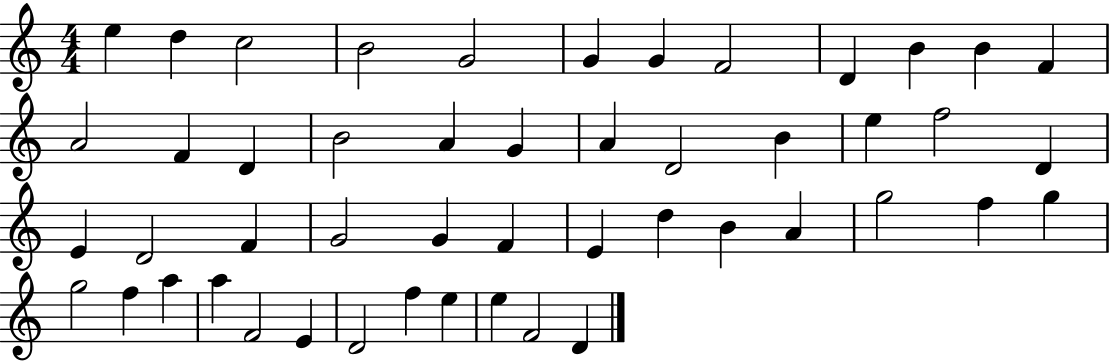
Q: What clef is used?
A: treble